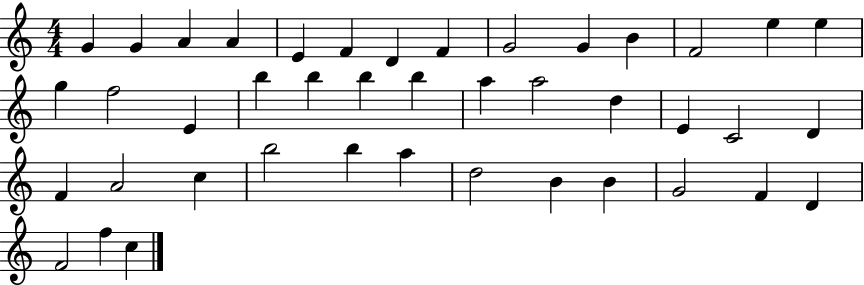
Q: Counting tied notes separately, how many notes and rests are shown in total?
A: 42